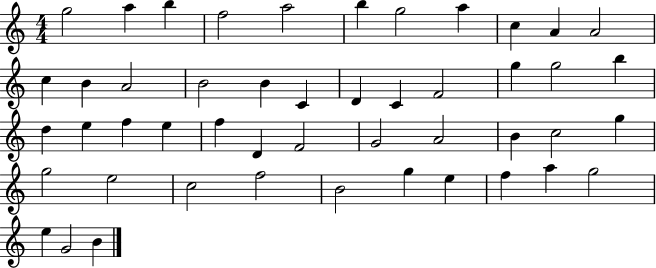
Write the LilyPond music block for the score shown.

{
  \clef treble
  \numericTimeSignature
  \time 4/4
  \key c \major
  g''2 a''4 b''4 | f''2 a''2 | b''4 g''2 a''4 | c''4 a'4 a'2 | \break c''4 b'4 a'2 | b'2 b'4 c'4 | d'4 c'4 f'2 | g''4 g''2 b''4 | \break d''4 e''4 f''4 e''4 | f''4 d'4 f'2 | g'2 a'2 | b'4 c''2 g''4 | \break g''2 e''2 | c''2 f''2 | b'2 g''4 e''4 | f''4 a''4 g''2 | \break e''4 g'2 b'4 | \bar "|."
}